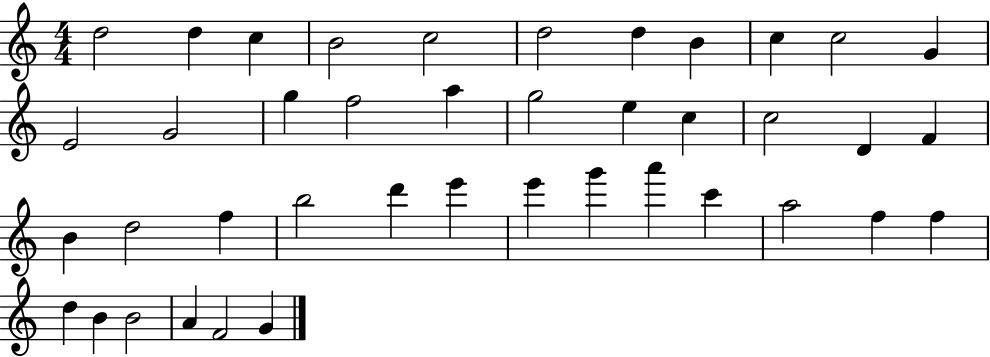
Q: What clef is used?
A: treble